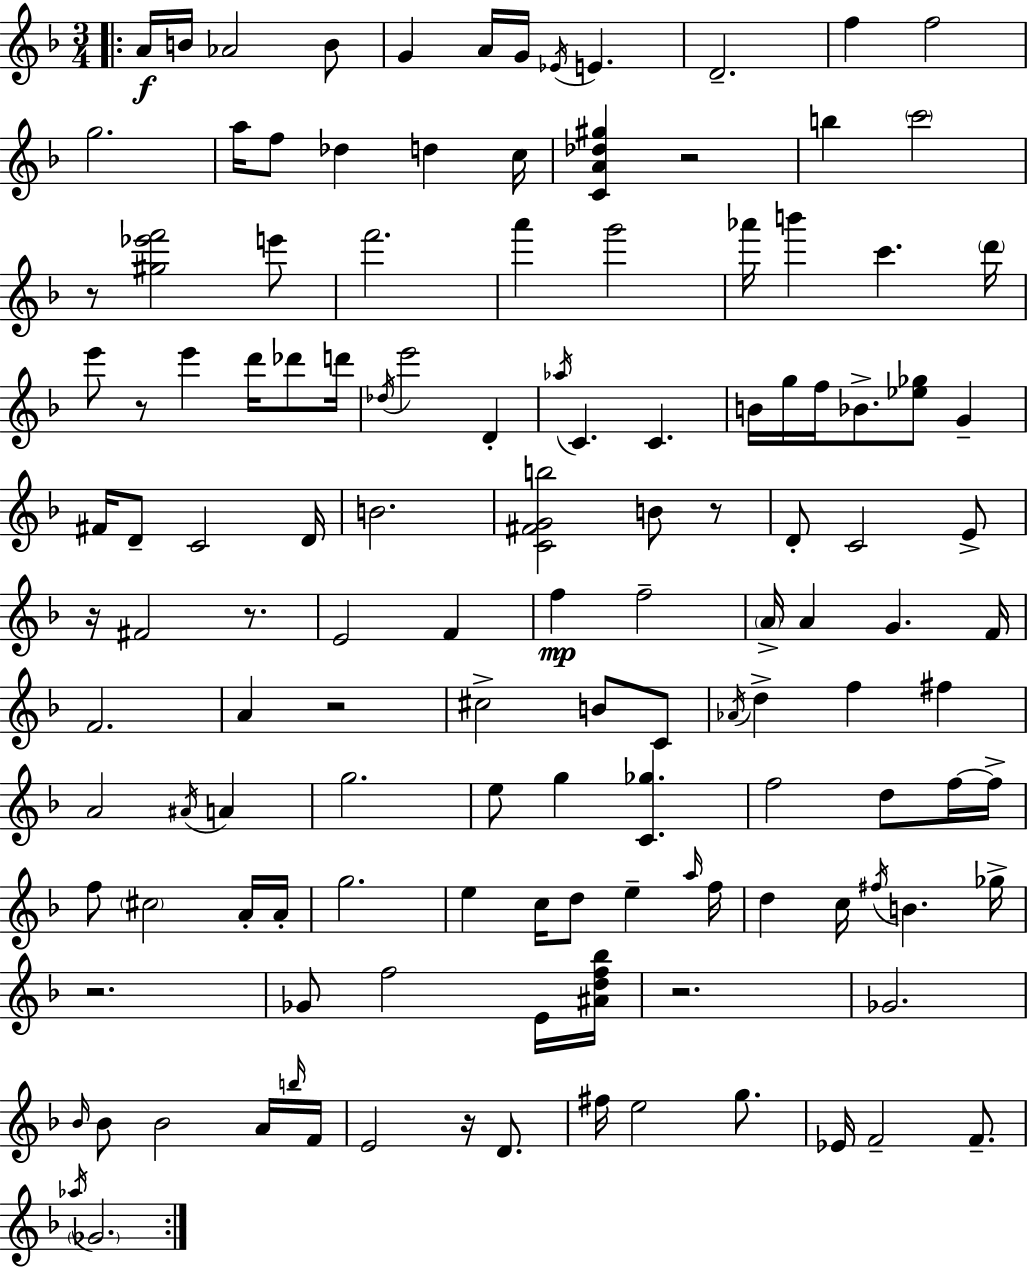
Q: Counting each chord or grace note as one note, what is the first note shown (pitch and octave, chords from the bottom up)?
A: A4